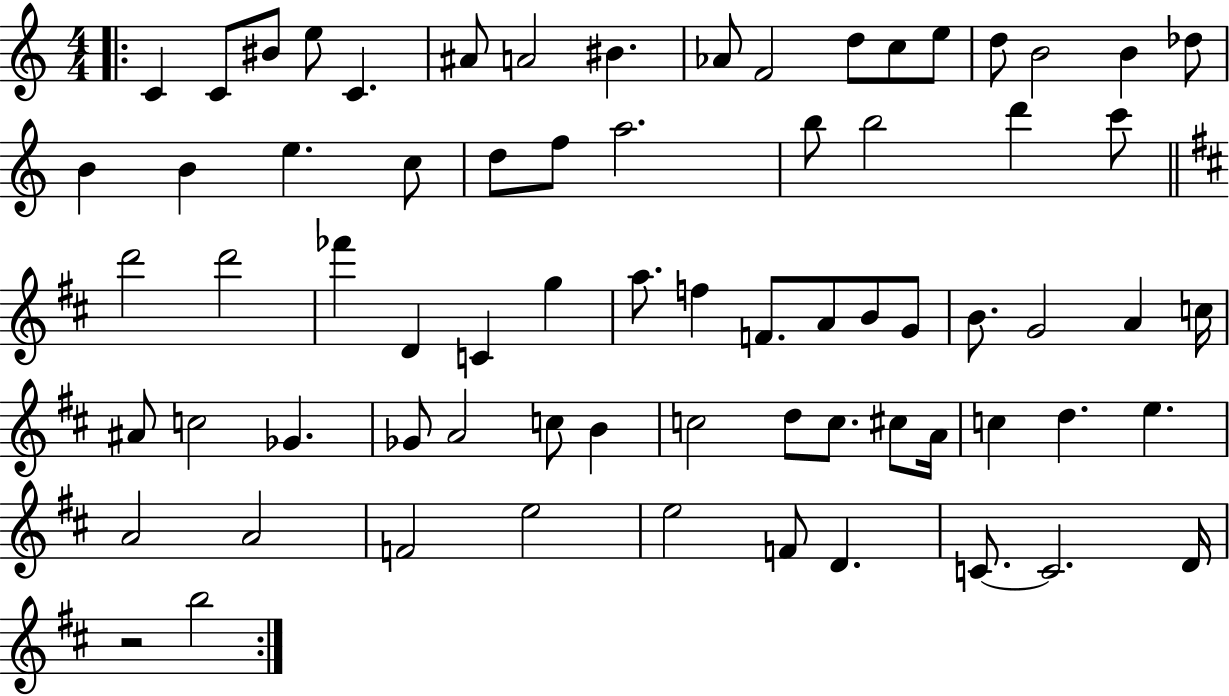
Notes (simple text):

C4/q C4/e B#4/e E5/e C4/q. A#4/e A4/h B#4/q. Ab4/e F4/h D5/e C5/e E5/e D5/e B4/h B4/q Db5/e B4/q B4/q E5/q. C5/e D5/e F5/e A5/h. B5/e B5/h D6/q C6/e D6/h D6/h Fb6/q D4/q C4/q G5/q A5/e. F5/q F4/e. A4/e B4/e G4/e B4/e. G4/h A4/q C5/s A#4/e C5/h Gb4/q. Gb4/e A4/h C5/e B4/q C5/h D5/e C5/e. C#5/e A4/s C5/q D5/q. E5/q. A4/h A4/h F4/h E5/h E5/h F4/e D4/q. C4/e. C4/h. D4/s R/h B5/h